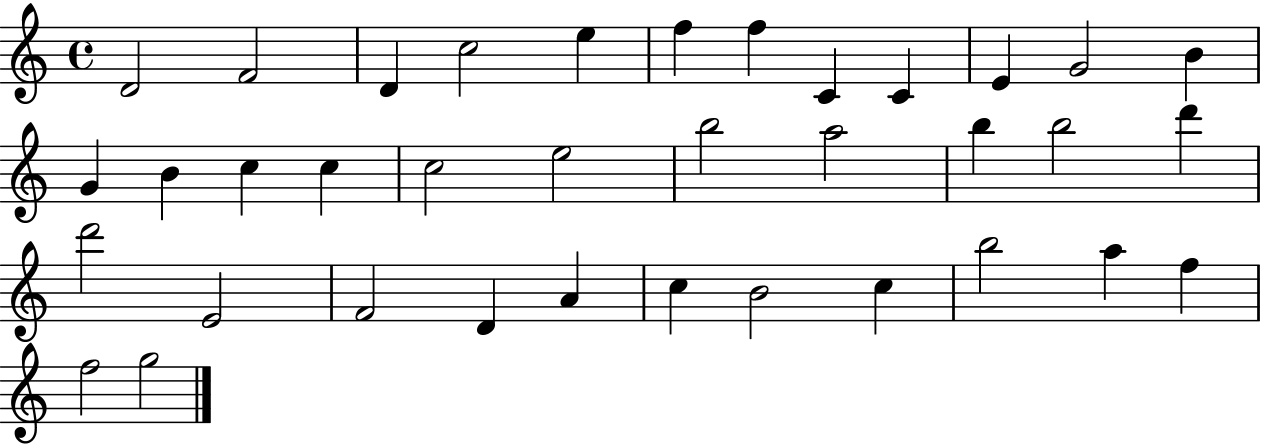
X:1
T:
M:C
L:1/8
K:C
D4 F4 | D2 c4 e2 | f2 f2 C2 C2 | E2 G4 B2 |
G2 B2 c2 c2 | c4 e4 | b4 a4 | b2 b4 d'2 |
d'4 E4 | F4 D2 A2 | c2 B4 c2 | b4 a2 f2 |
f4 g4 |]